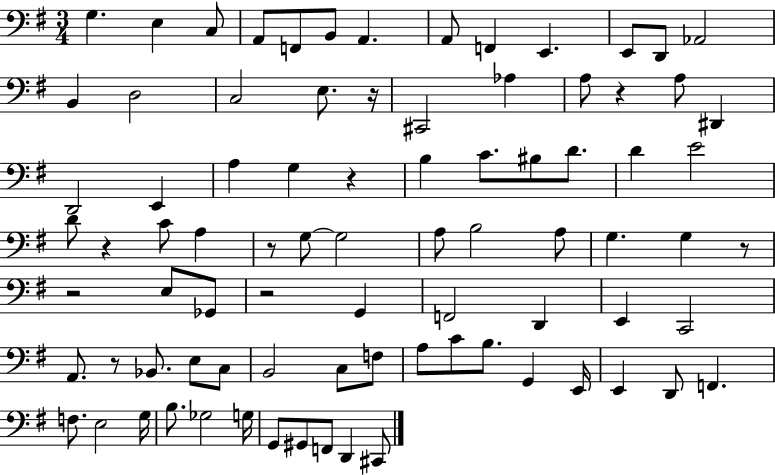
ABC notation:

X:1
T:
M:3/4
L:1/8
K:G clef=bass
G,3 E,2 C, | A,, =F,, B,, A,,3 | A,, =F,,2 E,,3 | E,, D,, _A,,4 |
B,,2 D,4 | C,4 E,3/2 z/2 | ^C,,4 _A,2 | A, z2 A, ^D,,2 |
D,,4 E,,2 | A,2 G,2 z2 | B,2 C3/2 ^B, D3/2 | D2 E4 |
D z2 C A,2 | z G,- G,4 | A, B,4 A, | G,3 G,2 z |
z4 E, _G,, | z4 G,,2 | =F,,4 D,,2 | E,,2 C,,4 |
A,,3/2 z _B,,3/2 E, C, | B,,4 C, =F, | A, C B,3/2 G,,2 E,,/2 | E,,2 D,, =F,,3 |
=F,3/2 E,4 G,/2 | B,3/2 _G,4 =G,/2 | G,, ^G,, =F,, D,,2 ^C,, |]